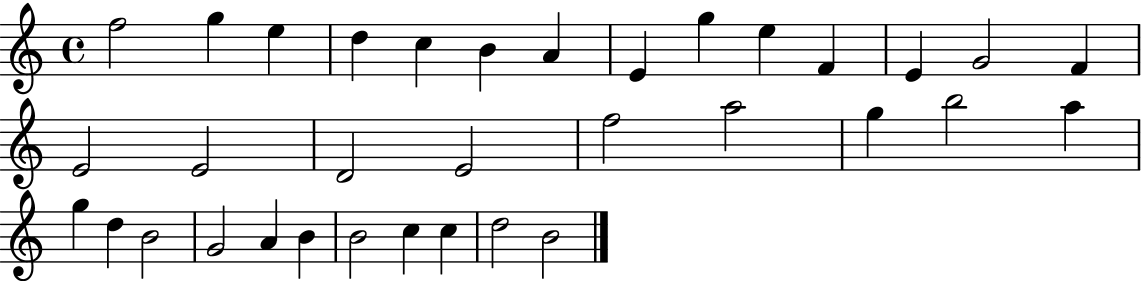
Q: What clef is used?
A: treble